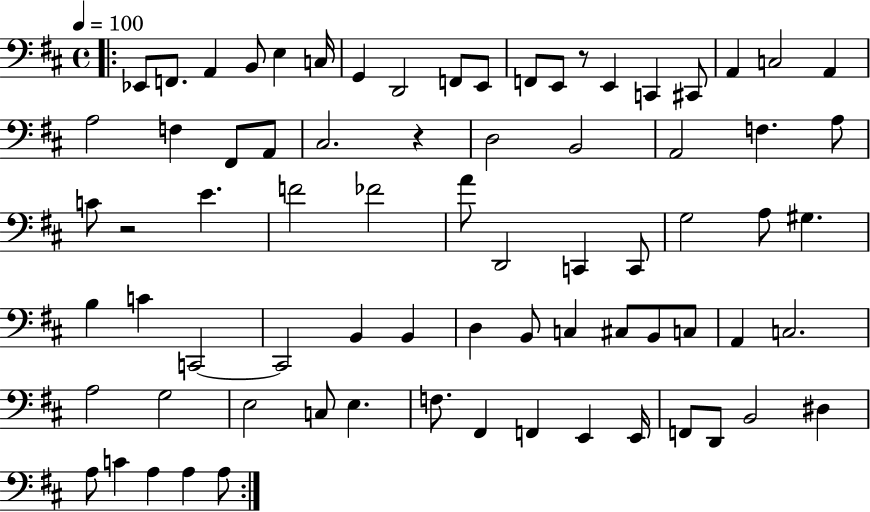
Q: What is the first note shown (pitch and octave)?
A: Eb2